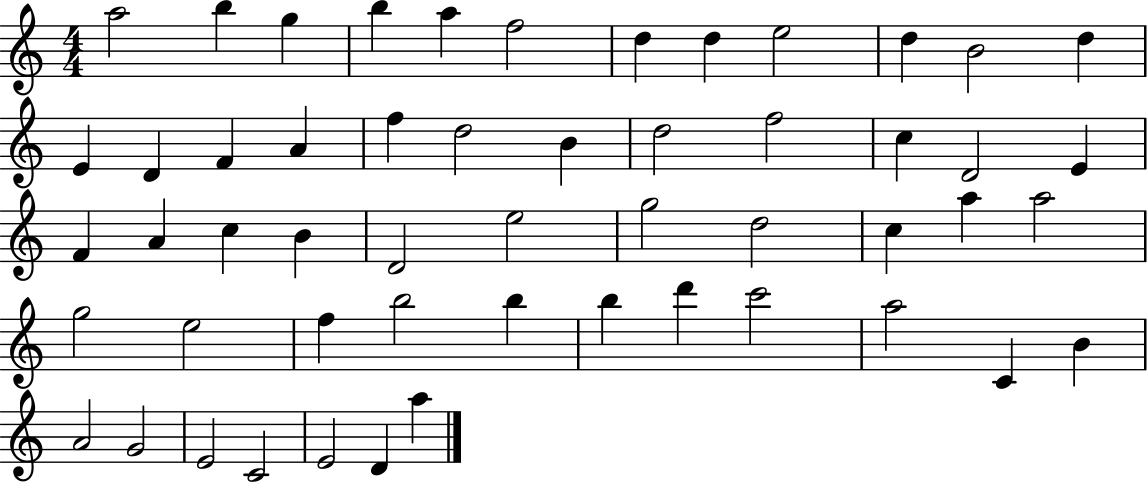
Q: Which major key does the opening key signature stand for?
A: C major